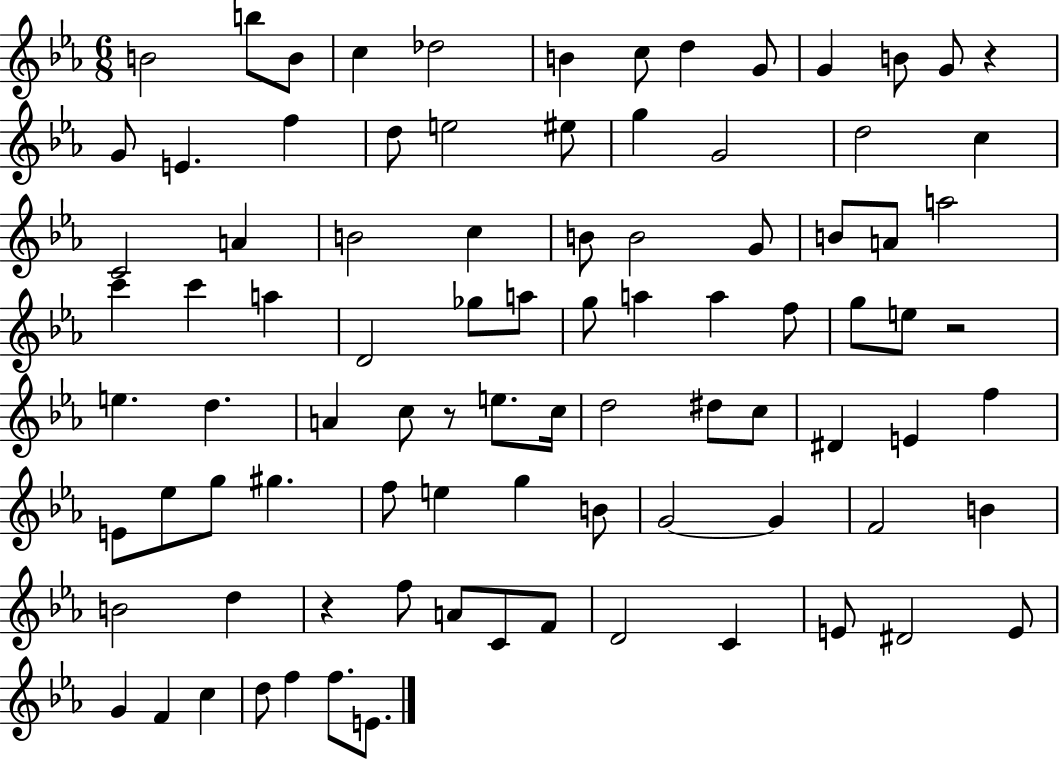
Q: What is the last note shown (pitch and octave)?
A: E4